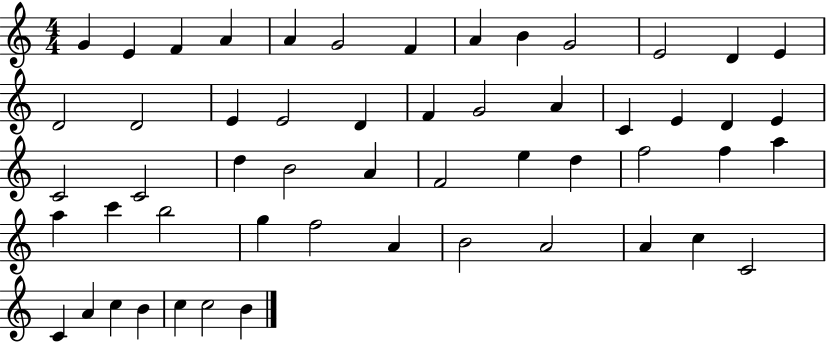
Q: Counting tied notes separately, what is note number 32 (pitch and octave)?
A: E5